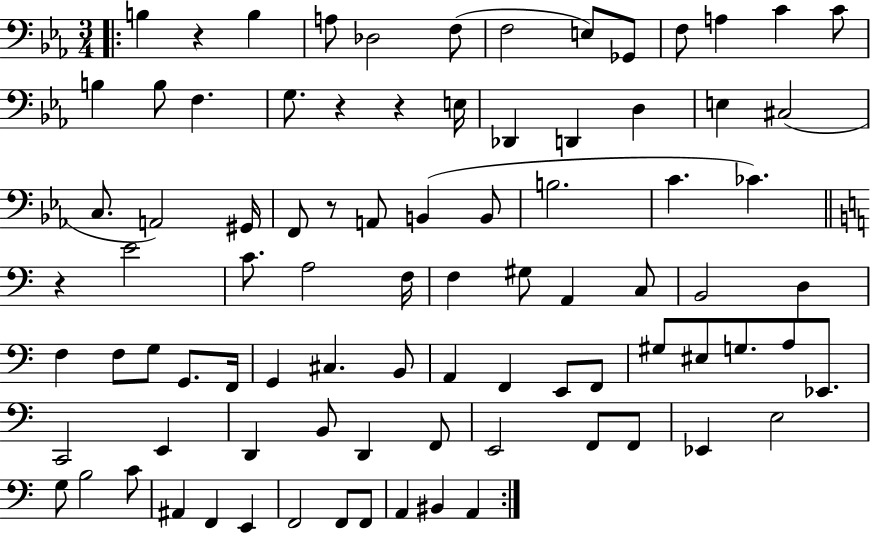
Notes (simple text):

B3/q R/q B3/q A3/e Db3/h F3/e F3/h E3/e Gb2/e F3/e A3/q C4/q C4/e B3/q B3/e F3/q. G3/e. R/q R/q E3/s Db2/q D2/q D3/q E3/q C#3/h C3/e. A2/h G#2/s F2/e R/e A2/e B2/q B2/e B3/h. C4/q. Cb4/q. R/q E4/h C4/e. A3/h F3/s F3/q G#3/e A2/q C3/e B2/h D3/q F3/q F3/e G3/e G2/e. F2/s G2/q C#3/q. B2/e A2/q F2/q E2/e F2/e G#3/e E#3/e G3/e. A3/e Eb2/e. C2/h E2/q D2/q B2/e D2/q F2/e E2/h F2/e F2/e Eb2/q E3/h G3/e B3/h C4/e A#2/q F2/q E2/q F2/h F2/e F2/e A2/q B#2/q A2/q